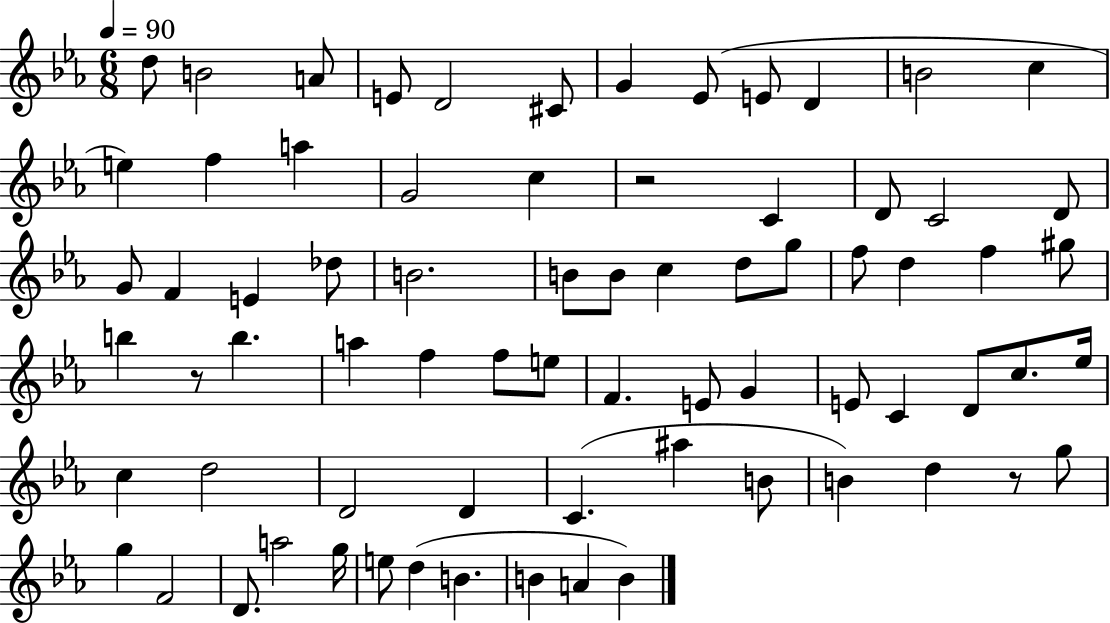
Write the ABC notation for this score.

X:1
T:
M:6/8
L:1/8
Q:1/4=90
K:Eb
d =B4 =A | =E D4 ^C | G2 (E =E D2 | =B4 c2 |
=e2) f2 =a2 | G4 c2 | z4 C2 | D C4 D |
G F2 =E2 _d | =B6 | =B =B c2 d g | f d2 f2 ^g |
=b2 z =b3 | =a2 f2 f =e | F3 =E G2 | =E C2 D c3/2 _e/2 |
c2 d4 | D4 D2 | (C3 ^a2 =B | =B2) d2 z g |
g2 F4 | D3/2 =a4 g/2 | =e (d2 =B3 | =B2 =A2 =B2) |]